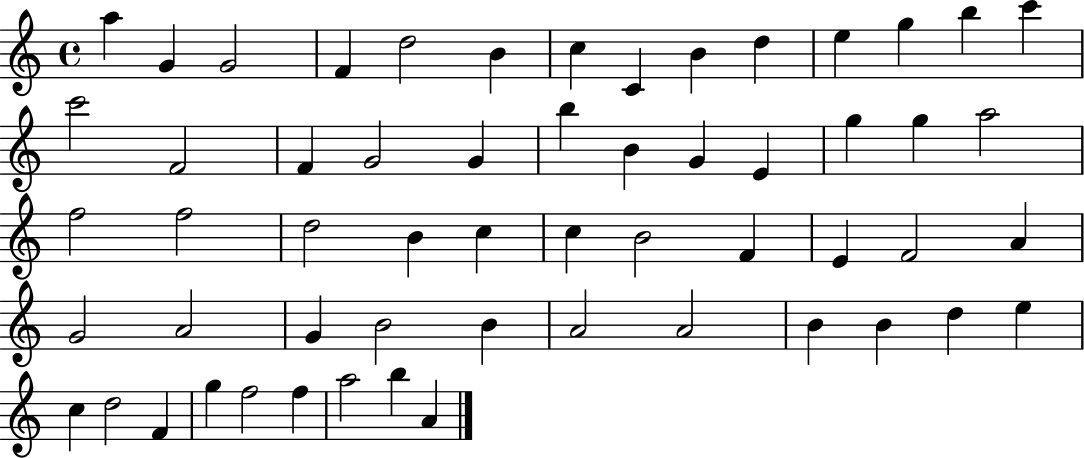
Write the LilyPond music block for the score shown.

{
  \clef treble
  \time 4/4
  \defaultTimeSignature
  \key c \major
  a''4 g'4 g'2 | f'4 d''2 b'4 | c''4 c'4 b'4 d''4 | e''4 g''4 b''4 c'''4 | \break c'''2 f'2 | f'4 g'2 g'4 | b''4 b'4 g'4 e'4 | g''4 g''4 a''2 | \break f''2 f''2 | d''2 b'4 c''4 | c''4 b'2 f'4 | e'4 f'2 a'4 | \break g'2 a'2 | g'4 b'2 b'4 | a'2 a'2 | b'4 b'4 d''4 e''4 | \break c''4 d''2 f'4 | g''4 f''2 f''4 | a''2 b''4 a'4 | \bar "|."
}